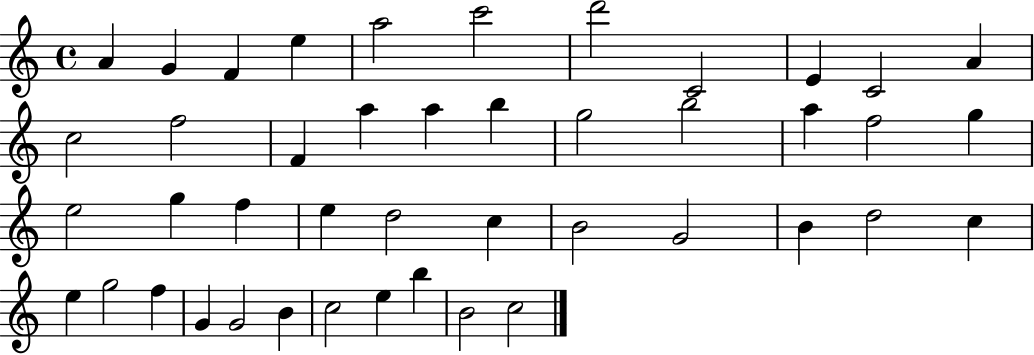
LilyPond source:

{
  \clef treble
  \time 4/4
  \defaultTimeSignature
  \key c \major
  a'4 g'4 f'4 e''4 | a''2 c'''2 | d'''2 c'2 | e'4 c'2 a'4 | \break c''2 f''2 | f'4 a''4 a''4 b''4 | g''2 b''2 | a''4 f''2 g''4 | \break e''2 g''4 f''4 | e''4 d''2 c''4 | b'2 g'2 | b'4 d''2 c''4 | \break e''4 g''2 f''4 | g'4 g'2 b'4 | c''2 e''4 b''4 | b'2 c''2 | \break \bar "|."
}